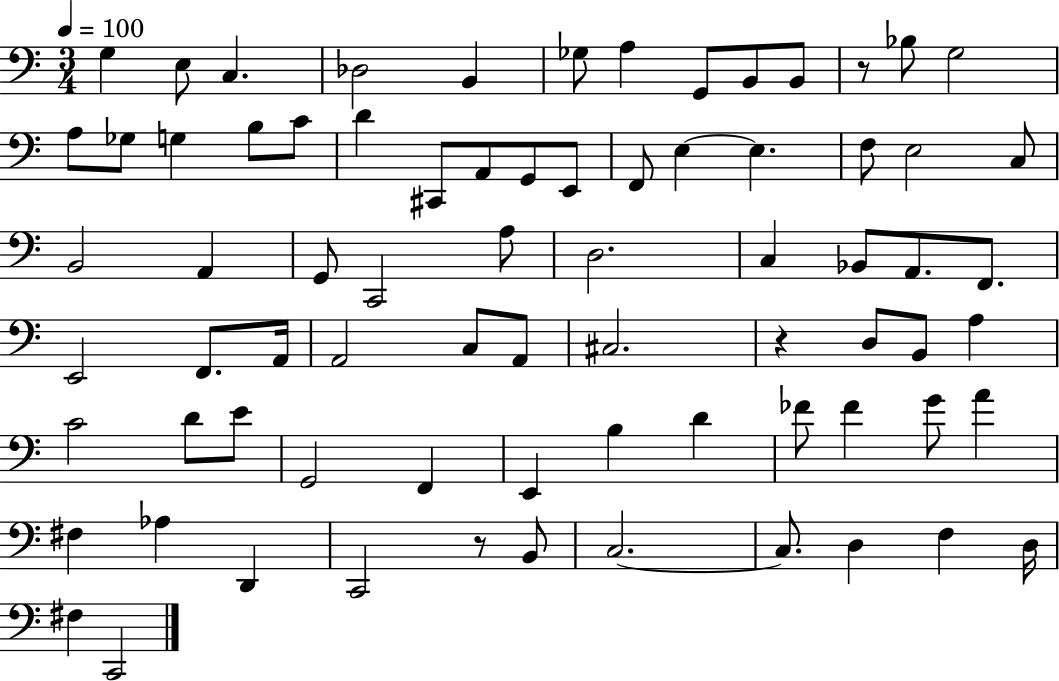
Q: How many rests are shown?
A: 3